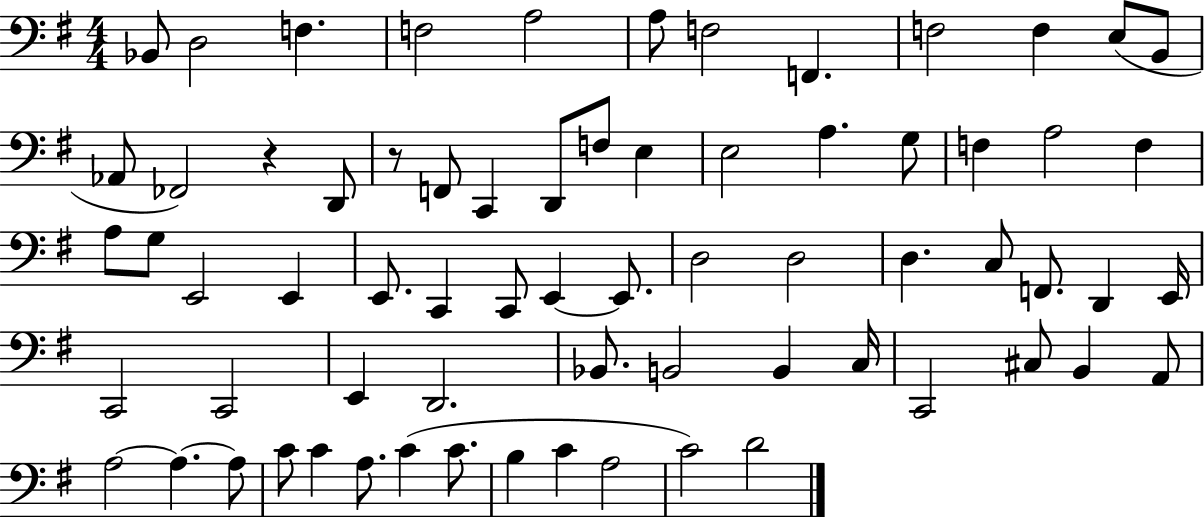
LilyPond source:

{
  \clef bass
  \numericTimeSignature
  \time 4/4
  \key g \major
  bes,8 d2 f4. | f2 a2 | a8 f2 f,4. | f2 f4 e8( b,8 | \break aes,8 fes,2) r4 d,8 | r8 f,8 c,4 d,8 f8 e4 | e2 a4. g8 | f4 a2 f4 | \break a8 g8 e,2 e,4 | e,8. c,4 c,8 e,4~ e,8. | d2 d2 | d4. c8 f,8. d,4 e,16 | \break c,2 c,2 | e,4 d,2. | bes,8. b,2 b,4 c16 | c,2 cis8 b,4 a,8 | \break a2~ a4.~ a8 | c'8 c'4 a8. c'4( c'8. | b4 c'4 a2 | c'2) d'2 | \break \bar "|."
}